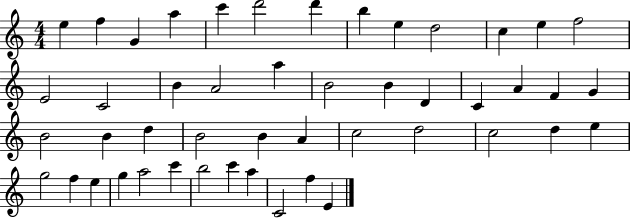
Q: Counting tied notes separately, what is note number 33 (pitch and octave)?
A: D5